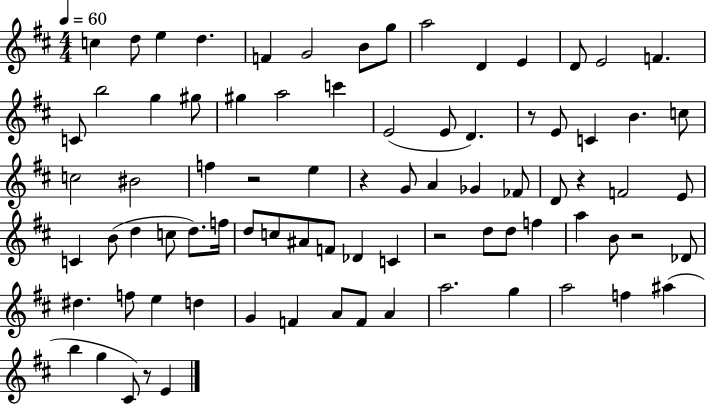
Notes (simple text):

C5/q D5/e E5/q D5/q. F4/q G4/h B4/e G5/e A5/h D4/q E4/q D4/e E4/h F4/q. C4/e B5/h G5/q G#5/e G#5/q A5/h C6/q E4/h E4/e D4/q. R/e E4/e C4/q B4/q. C5/e C5/h B#4/h F5/q R/h E5/q R/q G4/e A4/q Gb4/q Fb4/e D4/e R/q F4/h E4/e C4/q B4/e D5/q C5/e D5/e. F5/s D5/e C5/e A#4/e F4/e Db4/q C4/q R/h D5/e D5/e F5/q A5/q B4/e R/h Db4/e D#5/q. F5/e E5/q D5/q G4/q F4/q A4/e F4/e A4/q A5/h. G5/q A5/h F5/q A#5/q B5/q G5/q C#4/e R/e E4/q